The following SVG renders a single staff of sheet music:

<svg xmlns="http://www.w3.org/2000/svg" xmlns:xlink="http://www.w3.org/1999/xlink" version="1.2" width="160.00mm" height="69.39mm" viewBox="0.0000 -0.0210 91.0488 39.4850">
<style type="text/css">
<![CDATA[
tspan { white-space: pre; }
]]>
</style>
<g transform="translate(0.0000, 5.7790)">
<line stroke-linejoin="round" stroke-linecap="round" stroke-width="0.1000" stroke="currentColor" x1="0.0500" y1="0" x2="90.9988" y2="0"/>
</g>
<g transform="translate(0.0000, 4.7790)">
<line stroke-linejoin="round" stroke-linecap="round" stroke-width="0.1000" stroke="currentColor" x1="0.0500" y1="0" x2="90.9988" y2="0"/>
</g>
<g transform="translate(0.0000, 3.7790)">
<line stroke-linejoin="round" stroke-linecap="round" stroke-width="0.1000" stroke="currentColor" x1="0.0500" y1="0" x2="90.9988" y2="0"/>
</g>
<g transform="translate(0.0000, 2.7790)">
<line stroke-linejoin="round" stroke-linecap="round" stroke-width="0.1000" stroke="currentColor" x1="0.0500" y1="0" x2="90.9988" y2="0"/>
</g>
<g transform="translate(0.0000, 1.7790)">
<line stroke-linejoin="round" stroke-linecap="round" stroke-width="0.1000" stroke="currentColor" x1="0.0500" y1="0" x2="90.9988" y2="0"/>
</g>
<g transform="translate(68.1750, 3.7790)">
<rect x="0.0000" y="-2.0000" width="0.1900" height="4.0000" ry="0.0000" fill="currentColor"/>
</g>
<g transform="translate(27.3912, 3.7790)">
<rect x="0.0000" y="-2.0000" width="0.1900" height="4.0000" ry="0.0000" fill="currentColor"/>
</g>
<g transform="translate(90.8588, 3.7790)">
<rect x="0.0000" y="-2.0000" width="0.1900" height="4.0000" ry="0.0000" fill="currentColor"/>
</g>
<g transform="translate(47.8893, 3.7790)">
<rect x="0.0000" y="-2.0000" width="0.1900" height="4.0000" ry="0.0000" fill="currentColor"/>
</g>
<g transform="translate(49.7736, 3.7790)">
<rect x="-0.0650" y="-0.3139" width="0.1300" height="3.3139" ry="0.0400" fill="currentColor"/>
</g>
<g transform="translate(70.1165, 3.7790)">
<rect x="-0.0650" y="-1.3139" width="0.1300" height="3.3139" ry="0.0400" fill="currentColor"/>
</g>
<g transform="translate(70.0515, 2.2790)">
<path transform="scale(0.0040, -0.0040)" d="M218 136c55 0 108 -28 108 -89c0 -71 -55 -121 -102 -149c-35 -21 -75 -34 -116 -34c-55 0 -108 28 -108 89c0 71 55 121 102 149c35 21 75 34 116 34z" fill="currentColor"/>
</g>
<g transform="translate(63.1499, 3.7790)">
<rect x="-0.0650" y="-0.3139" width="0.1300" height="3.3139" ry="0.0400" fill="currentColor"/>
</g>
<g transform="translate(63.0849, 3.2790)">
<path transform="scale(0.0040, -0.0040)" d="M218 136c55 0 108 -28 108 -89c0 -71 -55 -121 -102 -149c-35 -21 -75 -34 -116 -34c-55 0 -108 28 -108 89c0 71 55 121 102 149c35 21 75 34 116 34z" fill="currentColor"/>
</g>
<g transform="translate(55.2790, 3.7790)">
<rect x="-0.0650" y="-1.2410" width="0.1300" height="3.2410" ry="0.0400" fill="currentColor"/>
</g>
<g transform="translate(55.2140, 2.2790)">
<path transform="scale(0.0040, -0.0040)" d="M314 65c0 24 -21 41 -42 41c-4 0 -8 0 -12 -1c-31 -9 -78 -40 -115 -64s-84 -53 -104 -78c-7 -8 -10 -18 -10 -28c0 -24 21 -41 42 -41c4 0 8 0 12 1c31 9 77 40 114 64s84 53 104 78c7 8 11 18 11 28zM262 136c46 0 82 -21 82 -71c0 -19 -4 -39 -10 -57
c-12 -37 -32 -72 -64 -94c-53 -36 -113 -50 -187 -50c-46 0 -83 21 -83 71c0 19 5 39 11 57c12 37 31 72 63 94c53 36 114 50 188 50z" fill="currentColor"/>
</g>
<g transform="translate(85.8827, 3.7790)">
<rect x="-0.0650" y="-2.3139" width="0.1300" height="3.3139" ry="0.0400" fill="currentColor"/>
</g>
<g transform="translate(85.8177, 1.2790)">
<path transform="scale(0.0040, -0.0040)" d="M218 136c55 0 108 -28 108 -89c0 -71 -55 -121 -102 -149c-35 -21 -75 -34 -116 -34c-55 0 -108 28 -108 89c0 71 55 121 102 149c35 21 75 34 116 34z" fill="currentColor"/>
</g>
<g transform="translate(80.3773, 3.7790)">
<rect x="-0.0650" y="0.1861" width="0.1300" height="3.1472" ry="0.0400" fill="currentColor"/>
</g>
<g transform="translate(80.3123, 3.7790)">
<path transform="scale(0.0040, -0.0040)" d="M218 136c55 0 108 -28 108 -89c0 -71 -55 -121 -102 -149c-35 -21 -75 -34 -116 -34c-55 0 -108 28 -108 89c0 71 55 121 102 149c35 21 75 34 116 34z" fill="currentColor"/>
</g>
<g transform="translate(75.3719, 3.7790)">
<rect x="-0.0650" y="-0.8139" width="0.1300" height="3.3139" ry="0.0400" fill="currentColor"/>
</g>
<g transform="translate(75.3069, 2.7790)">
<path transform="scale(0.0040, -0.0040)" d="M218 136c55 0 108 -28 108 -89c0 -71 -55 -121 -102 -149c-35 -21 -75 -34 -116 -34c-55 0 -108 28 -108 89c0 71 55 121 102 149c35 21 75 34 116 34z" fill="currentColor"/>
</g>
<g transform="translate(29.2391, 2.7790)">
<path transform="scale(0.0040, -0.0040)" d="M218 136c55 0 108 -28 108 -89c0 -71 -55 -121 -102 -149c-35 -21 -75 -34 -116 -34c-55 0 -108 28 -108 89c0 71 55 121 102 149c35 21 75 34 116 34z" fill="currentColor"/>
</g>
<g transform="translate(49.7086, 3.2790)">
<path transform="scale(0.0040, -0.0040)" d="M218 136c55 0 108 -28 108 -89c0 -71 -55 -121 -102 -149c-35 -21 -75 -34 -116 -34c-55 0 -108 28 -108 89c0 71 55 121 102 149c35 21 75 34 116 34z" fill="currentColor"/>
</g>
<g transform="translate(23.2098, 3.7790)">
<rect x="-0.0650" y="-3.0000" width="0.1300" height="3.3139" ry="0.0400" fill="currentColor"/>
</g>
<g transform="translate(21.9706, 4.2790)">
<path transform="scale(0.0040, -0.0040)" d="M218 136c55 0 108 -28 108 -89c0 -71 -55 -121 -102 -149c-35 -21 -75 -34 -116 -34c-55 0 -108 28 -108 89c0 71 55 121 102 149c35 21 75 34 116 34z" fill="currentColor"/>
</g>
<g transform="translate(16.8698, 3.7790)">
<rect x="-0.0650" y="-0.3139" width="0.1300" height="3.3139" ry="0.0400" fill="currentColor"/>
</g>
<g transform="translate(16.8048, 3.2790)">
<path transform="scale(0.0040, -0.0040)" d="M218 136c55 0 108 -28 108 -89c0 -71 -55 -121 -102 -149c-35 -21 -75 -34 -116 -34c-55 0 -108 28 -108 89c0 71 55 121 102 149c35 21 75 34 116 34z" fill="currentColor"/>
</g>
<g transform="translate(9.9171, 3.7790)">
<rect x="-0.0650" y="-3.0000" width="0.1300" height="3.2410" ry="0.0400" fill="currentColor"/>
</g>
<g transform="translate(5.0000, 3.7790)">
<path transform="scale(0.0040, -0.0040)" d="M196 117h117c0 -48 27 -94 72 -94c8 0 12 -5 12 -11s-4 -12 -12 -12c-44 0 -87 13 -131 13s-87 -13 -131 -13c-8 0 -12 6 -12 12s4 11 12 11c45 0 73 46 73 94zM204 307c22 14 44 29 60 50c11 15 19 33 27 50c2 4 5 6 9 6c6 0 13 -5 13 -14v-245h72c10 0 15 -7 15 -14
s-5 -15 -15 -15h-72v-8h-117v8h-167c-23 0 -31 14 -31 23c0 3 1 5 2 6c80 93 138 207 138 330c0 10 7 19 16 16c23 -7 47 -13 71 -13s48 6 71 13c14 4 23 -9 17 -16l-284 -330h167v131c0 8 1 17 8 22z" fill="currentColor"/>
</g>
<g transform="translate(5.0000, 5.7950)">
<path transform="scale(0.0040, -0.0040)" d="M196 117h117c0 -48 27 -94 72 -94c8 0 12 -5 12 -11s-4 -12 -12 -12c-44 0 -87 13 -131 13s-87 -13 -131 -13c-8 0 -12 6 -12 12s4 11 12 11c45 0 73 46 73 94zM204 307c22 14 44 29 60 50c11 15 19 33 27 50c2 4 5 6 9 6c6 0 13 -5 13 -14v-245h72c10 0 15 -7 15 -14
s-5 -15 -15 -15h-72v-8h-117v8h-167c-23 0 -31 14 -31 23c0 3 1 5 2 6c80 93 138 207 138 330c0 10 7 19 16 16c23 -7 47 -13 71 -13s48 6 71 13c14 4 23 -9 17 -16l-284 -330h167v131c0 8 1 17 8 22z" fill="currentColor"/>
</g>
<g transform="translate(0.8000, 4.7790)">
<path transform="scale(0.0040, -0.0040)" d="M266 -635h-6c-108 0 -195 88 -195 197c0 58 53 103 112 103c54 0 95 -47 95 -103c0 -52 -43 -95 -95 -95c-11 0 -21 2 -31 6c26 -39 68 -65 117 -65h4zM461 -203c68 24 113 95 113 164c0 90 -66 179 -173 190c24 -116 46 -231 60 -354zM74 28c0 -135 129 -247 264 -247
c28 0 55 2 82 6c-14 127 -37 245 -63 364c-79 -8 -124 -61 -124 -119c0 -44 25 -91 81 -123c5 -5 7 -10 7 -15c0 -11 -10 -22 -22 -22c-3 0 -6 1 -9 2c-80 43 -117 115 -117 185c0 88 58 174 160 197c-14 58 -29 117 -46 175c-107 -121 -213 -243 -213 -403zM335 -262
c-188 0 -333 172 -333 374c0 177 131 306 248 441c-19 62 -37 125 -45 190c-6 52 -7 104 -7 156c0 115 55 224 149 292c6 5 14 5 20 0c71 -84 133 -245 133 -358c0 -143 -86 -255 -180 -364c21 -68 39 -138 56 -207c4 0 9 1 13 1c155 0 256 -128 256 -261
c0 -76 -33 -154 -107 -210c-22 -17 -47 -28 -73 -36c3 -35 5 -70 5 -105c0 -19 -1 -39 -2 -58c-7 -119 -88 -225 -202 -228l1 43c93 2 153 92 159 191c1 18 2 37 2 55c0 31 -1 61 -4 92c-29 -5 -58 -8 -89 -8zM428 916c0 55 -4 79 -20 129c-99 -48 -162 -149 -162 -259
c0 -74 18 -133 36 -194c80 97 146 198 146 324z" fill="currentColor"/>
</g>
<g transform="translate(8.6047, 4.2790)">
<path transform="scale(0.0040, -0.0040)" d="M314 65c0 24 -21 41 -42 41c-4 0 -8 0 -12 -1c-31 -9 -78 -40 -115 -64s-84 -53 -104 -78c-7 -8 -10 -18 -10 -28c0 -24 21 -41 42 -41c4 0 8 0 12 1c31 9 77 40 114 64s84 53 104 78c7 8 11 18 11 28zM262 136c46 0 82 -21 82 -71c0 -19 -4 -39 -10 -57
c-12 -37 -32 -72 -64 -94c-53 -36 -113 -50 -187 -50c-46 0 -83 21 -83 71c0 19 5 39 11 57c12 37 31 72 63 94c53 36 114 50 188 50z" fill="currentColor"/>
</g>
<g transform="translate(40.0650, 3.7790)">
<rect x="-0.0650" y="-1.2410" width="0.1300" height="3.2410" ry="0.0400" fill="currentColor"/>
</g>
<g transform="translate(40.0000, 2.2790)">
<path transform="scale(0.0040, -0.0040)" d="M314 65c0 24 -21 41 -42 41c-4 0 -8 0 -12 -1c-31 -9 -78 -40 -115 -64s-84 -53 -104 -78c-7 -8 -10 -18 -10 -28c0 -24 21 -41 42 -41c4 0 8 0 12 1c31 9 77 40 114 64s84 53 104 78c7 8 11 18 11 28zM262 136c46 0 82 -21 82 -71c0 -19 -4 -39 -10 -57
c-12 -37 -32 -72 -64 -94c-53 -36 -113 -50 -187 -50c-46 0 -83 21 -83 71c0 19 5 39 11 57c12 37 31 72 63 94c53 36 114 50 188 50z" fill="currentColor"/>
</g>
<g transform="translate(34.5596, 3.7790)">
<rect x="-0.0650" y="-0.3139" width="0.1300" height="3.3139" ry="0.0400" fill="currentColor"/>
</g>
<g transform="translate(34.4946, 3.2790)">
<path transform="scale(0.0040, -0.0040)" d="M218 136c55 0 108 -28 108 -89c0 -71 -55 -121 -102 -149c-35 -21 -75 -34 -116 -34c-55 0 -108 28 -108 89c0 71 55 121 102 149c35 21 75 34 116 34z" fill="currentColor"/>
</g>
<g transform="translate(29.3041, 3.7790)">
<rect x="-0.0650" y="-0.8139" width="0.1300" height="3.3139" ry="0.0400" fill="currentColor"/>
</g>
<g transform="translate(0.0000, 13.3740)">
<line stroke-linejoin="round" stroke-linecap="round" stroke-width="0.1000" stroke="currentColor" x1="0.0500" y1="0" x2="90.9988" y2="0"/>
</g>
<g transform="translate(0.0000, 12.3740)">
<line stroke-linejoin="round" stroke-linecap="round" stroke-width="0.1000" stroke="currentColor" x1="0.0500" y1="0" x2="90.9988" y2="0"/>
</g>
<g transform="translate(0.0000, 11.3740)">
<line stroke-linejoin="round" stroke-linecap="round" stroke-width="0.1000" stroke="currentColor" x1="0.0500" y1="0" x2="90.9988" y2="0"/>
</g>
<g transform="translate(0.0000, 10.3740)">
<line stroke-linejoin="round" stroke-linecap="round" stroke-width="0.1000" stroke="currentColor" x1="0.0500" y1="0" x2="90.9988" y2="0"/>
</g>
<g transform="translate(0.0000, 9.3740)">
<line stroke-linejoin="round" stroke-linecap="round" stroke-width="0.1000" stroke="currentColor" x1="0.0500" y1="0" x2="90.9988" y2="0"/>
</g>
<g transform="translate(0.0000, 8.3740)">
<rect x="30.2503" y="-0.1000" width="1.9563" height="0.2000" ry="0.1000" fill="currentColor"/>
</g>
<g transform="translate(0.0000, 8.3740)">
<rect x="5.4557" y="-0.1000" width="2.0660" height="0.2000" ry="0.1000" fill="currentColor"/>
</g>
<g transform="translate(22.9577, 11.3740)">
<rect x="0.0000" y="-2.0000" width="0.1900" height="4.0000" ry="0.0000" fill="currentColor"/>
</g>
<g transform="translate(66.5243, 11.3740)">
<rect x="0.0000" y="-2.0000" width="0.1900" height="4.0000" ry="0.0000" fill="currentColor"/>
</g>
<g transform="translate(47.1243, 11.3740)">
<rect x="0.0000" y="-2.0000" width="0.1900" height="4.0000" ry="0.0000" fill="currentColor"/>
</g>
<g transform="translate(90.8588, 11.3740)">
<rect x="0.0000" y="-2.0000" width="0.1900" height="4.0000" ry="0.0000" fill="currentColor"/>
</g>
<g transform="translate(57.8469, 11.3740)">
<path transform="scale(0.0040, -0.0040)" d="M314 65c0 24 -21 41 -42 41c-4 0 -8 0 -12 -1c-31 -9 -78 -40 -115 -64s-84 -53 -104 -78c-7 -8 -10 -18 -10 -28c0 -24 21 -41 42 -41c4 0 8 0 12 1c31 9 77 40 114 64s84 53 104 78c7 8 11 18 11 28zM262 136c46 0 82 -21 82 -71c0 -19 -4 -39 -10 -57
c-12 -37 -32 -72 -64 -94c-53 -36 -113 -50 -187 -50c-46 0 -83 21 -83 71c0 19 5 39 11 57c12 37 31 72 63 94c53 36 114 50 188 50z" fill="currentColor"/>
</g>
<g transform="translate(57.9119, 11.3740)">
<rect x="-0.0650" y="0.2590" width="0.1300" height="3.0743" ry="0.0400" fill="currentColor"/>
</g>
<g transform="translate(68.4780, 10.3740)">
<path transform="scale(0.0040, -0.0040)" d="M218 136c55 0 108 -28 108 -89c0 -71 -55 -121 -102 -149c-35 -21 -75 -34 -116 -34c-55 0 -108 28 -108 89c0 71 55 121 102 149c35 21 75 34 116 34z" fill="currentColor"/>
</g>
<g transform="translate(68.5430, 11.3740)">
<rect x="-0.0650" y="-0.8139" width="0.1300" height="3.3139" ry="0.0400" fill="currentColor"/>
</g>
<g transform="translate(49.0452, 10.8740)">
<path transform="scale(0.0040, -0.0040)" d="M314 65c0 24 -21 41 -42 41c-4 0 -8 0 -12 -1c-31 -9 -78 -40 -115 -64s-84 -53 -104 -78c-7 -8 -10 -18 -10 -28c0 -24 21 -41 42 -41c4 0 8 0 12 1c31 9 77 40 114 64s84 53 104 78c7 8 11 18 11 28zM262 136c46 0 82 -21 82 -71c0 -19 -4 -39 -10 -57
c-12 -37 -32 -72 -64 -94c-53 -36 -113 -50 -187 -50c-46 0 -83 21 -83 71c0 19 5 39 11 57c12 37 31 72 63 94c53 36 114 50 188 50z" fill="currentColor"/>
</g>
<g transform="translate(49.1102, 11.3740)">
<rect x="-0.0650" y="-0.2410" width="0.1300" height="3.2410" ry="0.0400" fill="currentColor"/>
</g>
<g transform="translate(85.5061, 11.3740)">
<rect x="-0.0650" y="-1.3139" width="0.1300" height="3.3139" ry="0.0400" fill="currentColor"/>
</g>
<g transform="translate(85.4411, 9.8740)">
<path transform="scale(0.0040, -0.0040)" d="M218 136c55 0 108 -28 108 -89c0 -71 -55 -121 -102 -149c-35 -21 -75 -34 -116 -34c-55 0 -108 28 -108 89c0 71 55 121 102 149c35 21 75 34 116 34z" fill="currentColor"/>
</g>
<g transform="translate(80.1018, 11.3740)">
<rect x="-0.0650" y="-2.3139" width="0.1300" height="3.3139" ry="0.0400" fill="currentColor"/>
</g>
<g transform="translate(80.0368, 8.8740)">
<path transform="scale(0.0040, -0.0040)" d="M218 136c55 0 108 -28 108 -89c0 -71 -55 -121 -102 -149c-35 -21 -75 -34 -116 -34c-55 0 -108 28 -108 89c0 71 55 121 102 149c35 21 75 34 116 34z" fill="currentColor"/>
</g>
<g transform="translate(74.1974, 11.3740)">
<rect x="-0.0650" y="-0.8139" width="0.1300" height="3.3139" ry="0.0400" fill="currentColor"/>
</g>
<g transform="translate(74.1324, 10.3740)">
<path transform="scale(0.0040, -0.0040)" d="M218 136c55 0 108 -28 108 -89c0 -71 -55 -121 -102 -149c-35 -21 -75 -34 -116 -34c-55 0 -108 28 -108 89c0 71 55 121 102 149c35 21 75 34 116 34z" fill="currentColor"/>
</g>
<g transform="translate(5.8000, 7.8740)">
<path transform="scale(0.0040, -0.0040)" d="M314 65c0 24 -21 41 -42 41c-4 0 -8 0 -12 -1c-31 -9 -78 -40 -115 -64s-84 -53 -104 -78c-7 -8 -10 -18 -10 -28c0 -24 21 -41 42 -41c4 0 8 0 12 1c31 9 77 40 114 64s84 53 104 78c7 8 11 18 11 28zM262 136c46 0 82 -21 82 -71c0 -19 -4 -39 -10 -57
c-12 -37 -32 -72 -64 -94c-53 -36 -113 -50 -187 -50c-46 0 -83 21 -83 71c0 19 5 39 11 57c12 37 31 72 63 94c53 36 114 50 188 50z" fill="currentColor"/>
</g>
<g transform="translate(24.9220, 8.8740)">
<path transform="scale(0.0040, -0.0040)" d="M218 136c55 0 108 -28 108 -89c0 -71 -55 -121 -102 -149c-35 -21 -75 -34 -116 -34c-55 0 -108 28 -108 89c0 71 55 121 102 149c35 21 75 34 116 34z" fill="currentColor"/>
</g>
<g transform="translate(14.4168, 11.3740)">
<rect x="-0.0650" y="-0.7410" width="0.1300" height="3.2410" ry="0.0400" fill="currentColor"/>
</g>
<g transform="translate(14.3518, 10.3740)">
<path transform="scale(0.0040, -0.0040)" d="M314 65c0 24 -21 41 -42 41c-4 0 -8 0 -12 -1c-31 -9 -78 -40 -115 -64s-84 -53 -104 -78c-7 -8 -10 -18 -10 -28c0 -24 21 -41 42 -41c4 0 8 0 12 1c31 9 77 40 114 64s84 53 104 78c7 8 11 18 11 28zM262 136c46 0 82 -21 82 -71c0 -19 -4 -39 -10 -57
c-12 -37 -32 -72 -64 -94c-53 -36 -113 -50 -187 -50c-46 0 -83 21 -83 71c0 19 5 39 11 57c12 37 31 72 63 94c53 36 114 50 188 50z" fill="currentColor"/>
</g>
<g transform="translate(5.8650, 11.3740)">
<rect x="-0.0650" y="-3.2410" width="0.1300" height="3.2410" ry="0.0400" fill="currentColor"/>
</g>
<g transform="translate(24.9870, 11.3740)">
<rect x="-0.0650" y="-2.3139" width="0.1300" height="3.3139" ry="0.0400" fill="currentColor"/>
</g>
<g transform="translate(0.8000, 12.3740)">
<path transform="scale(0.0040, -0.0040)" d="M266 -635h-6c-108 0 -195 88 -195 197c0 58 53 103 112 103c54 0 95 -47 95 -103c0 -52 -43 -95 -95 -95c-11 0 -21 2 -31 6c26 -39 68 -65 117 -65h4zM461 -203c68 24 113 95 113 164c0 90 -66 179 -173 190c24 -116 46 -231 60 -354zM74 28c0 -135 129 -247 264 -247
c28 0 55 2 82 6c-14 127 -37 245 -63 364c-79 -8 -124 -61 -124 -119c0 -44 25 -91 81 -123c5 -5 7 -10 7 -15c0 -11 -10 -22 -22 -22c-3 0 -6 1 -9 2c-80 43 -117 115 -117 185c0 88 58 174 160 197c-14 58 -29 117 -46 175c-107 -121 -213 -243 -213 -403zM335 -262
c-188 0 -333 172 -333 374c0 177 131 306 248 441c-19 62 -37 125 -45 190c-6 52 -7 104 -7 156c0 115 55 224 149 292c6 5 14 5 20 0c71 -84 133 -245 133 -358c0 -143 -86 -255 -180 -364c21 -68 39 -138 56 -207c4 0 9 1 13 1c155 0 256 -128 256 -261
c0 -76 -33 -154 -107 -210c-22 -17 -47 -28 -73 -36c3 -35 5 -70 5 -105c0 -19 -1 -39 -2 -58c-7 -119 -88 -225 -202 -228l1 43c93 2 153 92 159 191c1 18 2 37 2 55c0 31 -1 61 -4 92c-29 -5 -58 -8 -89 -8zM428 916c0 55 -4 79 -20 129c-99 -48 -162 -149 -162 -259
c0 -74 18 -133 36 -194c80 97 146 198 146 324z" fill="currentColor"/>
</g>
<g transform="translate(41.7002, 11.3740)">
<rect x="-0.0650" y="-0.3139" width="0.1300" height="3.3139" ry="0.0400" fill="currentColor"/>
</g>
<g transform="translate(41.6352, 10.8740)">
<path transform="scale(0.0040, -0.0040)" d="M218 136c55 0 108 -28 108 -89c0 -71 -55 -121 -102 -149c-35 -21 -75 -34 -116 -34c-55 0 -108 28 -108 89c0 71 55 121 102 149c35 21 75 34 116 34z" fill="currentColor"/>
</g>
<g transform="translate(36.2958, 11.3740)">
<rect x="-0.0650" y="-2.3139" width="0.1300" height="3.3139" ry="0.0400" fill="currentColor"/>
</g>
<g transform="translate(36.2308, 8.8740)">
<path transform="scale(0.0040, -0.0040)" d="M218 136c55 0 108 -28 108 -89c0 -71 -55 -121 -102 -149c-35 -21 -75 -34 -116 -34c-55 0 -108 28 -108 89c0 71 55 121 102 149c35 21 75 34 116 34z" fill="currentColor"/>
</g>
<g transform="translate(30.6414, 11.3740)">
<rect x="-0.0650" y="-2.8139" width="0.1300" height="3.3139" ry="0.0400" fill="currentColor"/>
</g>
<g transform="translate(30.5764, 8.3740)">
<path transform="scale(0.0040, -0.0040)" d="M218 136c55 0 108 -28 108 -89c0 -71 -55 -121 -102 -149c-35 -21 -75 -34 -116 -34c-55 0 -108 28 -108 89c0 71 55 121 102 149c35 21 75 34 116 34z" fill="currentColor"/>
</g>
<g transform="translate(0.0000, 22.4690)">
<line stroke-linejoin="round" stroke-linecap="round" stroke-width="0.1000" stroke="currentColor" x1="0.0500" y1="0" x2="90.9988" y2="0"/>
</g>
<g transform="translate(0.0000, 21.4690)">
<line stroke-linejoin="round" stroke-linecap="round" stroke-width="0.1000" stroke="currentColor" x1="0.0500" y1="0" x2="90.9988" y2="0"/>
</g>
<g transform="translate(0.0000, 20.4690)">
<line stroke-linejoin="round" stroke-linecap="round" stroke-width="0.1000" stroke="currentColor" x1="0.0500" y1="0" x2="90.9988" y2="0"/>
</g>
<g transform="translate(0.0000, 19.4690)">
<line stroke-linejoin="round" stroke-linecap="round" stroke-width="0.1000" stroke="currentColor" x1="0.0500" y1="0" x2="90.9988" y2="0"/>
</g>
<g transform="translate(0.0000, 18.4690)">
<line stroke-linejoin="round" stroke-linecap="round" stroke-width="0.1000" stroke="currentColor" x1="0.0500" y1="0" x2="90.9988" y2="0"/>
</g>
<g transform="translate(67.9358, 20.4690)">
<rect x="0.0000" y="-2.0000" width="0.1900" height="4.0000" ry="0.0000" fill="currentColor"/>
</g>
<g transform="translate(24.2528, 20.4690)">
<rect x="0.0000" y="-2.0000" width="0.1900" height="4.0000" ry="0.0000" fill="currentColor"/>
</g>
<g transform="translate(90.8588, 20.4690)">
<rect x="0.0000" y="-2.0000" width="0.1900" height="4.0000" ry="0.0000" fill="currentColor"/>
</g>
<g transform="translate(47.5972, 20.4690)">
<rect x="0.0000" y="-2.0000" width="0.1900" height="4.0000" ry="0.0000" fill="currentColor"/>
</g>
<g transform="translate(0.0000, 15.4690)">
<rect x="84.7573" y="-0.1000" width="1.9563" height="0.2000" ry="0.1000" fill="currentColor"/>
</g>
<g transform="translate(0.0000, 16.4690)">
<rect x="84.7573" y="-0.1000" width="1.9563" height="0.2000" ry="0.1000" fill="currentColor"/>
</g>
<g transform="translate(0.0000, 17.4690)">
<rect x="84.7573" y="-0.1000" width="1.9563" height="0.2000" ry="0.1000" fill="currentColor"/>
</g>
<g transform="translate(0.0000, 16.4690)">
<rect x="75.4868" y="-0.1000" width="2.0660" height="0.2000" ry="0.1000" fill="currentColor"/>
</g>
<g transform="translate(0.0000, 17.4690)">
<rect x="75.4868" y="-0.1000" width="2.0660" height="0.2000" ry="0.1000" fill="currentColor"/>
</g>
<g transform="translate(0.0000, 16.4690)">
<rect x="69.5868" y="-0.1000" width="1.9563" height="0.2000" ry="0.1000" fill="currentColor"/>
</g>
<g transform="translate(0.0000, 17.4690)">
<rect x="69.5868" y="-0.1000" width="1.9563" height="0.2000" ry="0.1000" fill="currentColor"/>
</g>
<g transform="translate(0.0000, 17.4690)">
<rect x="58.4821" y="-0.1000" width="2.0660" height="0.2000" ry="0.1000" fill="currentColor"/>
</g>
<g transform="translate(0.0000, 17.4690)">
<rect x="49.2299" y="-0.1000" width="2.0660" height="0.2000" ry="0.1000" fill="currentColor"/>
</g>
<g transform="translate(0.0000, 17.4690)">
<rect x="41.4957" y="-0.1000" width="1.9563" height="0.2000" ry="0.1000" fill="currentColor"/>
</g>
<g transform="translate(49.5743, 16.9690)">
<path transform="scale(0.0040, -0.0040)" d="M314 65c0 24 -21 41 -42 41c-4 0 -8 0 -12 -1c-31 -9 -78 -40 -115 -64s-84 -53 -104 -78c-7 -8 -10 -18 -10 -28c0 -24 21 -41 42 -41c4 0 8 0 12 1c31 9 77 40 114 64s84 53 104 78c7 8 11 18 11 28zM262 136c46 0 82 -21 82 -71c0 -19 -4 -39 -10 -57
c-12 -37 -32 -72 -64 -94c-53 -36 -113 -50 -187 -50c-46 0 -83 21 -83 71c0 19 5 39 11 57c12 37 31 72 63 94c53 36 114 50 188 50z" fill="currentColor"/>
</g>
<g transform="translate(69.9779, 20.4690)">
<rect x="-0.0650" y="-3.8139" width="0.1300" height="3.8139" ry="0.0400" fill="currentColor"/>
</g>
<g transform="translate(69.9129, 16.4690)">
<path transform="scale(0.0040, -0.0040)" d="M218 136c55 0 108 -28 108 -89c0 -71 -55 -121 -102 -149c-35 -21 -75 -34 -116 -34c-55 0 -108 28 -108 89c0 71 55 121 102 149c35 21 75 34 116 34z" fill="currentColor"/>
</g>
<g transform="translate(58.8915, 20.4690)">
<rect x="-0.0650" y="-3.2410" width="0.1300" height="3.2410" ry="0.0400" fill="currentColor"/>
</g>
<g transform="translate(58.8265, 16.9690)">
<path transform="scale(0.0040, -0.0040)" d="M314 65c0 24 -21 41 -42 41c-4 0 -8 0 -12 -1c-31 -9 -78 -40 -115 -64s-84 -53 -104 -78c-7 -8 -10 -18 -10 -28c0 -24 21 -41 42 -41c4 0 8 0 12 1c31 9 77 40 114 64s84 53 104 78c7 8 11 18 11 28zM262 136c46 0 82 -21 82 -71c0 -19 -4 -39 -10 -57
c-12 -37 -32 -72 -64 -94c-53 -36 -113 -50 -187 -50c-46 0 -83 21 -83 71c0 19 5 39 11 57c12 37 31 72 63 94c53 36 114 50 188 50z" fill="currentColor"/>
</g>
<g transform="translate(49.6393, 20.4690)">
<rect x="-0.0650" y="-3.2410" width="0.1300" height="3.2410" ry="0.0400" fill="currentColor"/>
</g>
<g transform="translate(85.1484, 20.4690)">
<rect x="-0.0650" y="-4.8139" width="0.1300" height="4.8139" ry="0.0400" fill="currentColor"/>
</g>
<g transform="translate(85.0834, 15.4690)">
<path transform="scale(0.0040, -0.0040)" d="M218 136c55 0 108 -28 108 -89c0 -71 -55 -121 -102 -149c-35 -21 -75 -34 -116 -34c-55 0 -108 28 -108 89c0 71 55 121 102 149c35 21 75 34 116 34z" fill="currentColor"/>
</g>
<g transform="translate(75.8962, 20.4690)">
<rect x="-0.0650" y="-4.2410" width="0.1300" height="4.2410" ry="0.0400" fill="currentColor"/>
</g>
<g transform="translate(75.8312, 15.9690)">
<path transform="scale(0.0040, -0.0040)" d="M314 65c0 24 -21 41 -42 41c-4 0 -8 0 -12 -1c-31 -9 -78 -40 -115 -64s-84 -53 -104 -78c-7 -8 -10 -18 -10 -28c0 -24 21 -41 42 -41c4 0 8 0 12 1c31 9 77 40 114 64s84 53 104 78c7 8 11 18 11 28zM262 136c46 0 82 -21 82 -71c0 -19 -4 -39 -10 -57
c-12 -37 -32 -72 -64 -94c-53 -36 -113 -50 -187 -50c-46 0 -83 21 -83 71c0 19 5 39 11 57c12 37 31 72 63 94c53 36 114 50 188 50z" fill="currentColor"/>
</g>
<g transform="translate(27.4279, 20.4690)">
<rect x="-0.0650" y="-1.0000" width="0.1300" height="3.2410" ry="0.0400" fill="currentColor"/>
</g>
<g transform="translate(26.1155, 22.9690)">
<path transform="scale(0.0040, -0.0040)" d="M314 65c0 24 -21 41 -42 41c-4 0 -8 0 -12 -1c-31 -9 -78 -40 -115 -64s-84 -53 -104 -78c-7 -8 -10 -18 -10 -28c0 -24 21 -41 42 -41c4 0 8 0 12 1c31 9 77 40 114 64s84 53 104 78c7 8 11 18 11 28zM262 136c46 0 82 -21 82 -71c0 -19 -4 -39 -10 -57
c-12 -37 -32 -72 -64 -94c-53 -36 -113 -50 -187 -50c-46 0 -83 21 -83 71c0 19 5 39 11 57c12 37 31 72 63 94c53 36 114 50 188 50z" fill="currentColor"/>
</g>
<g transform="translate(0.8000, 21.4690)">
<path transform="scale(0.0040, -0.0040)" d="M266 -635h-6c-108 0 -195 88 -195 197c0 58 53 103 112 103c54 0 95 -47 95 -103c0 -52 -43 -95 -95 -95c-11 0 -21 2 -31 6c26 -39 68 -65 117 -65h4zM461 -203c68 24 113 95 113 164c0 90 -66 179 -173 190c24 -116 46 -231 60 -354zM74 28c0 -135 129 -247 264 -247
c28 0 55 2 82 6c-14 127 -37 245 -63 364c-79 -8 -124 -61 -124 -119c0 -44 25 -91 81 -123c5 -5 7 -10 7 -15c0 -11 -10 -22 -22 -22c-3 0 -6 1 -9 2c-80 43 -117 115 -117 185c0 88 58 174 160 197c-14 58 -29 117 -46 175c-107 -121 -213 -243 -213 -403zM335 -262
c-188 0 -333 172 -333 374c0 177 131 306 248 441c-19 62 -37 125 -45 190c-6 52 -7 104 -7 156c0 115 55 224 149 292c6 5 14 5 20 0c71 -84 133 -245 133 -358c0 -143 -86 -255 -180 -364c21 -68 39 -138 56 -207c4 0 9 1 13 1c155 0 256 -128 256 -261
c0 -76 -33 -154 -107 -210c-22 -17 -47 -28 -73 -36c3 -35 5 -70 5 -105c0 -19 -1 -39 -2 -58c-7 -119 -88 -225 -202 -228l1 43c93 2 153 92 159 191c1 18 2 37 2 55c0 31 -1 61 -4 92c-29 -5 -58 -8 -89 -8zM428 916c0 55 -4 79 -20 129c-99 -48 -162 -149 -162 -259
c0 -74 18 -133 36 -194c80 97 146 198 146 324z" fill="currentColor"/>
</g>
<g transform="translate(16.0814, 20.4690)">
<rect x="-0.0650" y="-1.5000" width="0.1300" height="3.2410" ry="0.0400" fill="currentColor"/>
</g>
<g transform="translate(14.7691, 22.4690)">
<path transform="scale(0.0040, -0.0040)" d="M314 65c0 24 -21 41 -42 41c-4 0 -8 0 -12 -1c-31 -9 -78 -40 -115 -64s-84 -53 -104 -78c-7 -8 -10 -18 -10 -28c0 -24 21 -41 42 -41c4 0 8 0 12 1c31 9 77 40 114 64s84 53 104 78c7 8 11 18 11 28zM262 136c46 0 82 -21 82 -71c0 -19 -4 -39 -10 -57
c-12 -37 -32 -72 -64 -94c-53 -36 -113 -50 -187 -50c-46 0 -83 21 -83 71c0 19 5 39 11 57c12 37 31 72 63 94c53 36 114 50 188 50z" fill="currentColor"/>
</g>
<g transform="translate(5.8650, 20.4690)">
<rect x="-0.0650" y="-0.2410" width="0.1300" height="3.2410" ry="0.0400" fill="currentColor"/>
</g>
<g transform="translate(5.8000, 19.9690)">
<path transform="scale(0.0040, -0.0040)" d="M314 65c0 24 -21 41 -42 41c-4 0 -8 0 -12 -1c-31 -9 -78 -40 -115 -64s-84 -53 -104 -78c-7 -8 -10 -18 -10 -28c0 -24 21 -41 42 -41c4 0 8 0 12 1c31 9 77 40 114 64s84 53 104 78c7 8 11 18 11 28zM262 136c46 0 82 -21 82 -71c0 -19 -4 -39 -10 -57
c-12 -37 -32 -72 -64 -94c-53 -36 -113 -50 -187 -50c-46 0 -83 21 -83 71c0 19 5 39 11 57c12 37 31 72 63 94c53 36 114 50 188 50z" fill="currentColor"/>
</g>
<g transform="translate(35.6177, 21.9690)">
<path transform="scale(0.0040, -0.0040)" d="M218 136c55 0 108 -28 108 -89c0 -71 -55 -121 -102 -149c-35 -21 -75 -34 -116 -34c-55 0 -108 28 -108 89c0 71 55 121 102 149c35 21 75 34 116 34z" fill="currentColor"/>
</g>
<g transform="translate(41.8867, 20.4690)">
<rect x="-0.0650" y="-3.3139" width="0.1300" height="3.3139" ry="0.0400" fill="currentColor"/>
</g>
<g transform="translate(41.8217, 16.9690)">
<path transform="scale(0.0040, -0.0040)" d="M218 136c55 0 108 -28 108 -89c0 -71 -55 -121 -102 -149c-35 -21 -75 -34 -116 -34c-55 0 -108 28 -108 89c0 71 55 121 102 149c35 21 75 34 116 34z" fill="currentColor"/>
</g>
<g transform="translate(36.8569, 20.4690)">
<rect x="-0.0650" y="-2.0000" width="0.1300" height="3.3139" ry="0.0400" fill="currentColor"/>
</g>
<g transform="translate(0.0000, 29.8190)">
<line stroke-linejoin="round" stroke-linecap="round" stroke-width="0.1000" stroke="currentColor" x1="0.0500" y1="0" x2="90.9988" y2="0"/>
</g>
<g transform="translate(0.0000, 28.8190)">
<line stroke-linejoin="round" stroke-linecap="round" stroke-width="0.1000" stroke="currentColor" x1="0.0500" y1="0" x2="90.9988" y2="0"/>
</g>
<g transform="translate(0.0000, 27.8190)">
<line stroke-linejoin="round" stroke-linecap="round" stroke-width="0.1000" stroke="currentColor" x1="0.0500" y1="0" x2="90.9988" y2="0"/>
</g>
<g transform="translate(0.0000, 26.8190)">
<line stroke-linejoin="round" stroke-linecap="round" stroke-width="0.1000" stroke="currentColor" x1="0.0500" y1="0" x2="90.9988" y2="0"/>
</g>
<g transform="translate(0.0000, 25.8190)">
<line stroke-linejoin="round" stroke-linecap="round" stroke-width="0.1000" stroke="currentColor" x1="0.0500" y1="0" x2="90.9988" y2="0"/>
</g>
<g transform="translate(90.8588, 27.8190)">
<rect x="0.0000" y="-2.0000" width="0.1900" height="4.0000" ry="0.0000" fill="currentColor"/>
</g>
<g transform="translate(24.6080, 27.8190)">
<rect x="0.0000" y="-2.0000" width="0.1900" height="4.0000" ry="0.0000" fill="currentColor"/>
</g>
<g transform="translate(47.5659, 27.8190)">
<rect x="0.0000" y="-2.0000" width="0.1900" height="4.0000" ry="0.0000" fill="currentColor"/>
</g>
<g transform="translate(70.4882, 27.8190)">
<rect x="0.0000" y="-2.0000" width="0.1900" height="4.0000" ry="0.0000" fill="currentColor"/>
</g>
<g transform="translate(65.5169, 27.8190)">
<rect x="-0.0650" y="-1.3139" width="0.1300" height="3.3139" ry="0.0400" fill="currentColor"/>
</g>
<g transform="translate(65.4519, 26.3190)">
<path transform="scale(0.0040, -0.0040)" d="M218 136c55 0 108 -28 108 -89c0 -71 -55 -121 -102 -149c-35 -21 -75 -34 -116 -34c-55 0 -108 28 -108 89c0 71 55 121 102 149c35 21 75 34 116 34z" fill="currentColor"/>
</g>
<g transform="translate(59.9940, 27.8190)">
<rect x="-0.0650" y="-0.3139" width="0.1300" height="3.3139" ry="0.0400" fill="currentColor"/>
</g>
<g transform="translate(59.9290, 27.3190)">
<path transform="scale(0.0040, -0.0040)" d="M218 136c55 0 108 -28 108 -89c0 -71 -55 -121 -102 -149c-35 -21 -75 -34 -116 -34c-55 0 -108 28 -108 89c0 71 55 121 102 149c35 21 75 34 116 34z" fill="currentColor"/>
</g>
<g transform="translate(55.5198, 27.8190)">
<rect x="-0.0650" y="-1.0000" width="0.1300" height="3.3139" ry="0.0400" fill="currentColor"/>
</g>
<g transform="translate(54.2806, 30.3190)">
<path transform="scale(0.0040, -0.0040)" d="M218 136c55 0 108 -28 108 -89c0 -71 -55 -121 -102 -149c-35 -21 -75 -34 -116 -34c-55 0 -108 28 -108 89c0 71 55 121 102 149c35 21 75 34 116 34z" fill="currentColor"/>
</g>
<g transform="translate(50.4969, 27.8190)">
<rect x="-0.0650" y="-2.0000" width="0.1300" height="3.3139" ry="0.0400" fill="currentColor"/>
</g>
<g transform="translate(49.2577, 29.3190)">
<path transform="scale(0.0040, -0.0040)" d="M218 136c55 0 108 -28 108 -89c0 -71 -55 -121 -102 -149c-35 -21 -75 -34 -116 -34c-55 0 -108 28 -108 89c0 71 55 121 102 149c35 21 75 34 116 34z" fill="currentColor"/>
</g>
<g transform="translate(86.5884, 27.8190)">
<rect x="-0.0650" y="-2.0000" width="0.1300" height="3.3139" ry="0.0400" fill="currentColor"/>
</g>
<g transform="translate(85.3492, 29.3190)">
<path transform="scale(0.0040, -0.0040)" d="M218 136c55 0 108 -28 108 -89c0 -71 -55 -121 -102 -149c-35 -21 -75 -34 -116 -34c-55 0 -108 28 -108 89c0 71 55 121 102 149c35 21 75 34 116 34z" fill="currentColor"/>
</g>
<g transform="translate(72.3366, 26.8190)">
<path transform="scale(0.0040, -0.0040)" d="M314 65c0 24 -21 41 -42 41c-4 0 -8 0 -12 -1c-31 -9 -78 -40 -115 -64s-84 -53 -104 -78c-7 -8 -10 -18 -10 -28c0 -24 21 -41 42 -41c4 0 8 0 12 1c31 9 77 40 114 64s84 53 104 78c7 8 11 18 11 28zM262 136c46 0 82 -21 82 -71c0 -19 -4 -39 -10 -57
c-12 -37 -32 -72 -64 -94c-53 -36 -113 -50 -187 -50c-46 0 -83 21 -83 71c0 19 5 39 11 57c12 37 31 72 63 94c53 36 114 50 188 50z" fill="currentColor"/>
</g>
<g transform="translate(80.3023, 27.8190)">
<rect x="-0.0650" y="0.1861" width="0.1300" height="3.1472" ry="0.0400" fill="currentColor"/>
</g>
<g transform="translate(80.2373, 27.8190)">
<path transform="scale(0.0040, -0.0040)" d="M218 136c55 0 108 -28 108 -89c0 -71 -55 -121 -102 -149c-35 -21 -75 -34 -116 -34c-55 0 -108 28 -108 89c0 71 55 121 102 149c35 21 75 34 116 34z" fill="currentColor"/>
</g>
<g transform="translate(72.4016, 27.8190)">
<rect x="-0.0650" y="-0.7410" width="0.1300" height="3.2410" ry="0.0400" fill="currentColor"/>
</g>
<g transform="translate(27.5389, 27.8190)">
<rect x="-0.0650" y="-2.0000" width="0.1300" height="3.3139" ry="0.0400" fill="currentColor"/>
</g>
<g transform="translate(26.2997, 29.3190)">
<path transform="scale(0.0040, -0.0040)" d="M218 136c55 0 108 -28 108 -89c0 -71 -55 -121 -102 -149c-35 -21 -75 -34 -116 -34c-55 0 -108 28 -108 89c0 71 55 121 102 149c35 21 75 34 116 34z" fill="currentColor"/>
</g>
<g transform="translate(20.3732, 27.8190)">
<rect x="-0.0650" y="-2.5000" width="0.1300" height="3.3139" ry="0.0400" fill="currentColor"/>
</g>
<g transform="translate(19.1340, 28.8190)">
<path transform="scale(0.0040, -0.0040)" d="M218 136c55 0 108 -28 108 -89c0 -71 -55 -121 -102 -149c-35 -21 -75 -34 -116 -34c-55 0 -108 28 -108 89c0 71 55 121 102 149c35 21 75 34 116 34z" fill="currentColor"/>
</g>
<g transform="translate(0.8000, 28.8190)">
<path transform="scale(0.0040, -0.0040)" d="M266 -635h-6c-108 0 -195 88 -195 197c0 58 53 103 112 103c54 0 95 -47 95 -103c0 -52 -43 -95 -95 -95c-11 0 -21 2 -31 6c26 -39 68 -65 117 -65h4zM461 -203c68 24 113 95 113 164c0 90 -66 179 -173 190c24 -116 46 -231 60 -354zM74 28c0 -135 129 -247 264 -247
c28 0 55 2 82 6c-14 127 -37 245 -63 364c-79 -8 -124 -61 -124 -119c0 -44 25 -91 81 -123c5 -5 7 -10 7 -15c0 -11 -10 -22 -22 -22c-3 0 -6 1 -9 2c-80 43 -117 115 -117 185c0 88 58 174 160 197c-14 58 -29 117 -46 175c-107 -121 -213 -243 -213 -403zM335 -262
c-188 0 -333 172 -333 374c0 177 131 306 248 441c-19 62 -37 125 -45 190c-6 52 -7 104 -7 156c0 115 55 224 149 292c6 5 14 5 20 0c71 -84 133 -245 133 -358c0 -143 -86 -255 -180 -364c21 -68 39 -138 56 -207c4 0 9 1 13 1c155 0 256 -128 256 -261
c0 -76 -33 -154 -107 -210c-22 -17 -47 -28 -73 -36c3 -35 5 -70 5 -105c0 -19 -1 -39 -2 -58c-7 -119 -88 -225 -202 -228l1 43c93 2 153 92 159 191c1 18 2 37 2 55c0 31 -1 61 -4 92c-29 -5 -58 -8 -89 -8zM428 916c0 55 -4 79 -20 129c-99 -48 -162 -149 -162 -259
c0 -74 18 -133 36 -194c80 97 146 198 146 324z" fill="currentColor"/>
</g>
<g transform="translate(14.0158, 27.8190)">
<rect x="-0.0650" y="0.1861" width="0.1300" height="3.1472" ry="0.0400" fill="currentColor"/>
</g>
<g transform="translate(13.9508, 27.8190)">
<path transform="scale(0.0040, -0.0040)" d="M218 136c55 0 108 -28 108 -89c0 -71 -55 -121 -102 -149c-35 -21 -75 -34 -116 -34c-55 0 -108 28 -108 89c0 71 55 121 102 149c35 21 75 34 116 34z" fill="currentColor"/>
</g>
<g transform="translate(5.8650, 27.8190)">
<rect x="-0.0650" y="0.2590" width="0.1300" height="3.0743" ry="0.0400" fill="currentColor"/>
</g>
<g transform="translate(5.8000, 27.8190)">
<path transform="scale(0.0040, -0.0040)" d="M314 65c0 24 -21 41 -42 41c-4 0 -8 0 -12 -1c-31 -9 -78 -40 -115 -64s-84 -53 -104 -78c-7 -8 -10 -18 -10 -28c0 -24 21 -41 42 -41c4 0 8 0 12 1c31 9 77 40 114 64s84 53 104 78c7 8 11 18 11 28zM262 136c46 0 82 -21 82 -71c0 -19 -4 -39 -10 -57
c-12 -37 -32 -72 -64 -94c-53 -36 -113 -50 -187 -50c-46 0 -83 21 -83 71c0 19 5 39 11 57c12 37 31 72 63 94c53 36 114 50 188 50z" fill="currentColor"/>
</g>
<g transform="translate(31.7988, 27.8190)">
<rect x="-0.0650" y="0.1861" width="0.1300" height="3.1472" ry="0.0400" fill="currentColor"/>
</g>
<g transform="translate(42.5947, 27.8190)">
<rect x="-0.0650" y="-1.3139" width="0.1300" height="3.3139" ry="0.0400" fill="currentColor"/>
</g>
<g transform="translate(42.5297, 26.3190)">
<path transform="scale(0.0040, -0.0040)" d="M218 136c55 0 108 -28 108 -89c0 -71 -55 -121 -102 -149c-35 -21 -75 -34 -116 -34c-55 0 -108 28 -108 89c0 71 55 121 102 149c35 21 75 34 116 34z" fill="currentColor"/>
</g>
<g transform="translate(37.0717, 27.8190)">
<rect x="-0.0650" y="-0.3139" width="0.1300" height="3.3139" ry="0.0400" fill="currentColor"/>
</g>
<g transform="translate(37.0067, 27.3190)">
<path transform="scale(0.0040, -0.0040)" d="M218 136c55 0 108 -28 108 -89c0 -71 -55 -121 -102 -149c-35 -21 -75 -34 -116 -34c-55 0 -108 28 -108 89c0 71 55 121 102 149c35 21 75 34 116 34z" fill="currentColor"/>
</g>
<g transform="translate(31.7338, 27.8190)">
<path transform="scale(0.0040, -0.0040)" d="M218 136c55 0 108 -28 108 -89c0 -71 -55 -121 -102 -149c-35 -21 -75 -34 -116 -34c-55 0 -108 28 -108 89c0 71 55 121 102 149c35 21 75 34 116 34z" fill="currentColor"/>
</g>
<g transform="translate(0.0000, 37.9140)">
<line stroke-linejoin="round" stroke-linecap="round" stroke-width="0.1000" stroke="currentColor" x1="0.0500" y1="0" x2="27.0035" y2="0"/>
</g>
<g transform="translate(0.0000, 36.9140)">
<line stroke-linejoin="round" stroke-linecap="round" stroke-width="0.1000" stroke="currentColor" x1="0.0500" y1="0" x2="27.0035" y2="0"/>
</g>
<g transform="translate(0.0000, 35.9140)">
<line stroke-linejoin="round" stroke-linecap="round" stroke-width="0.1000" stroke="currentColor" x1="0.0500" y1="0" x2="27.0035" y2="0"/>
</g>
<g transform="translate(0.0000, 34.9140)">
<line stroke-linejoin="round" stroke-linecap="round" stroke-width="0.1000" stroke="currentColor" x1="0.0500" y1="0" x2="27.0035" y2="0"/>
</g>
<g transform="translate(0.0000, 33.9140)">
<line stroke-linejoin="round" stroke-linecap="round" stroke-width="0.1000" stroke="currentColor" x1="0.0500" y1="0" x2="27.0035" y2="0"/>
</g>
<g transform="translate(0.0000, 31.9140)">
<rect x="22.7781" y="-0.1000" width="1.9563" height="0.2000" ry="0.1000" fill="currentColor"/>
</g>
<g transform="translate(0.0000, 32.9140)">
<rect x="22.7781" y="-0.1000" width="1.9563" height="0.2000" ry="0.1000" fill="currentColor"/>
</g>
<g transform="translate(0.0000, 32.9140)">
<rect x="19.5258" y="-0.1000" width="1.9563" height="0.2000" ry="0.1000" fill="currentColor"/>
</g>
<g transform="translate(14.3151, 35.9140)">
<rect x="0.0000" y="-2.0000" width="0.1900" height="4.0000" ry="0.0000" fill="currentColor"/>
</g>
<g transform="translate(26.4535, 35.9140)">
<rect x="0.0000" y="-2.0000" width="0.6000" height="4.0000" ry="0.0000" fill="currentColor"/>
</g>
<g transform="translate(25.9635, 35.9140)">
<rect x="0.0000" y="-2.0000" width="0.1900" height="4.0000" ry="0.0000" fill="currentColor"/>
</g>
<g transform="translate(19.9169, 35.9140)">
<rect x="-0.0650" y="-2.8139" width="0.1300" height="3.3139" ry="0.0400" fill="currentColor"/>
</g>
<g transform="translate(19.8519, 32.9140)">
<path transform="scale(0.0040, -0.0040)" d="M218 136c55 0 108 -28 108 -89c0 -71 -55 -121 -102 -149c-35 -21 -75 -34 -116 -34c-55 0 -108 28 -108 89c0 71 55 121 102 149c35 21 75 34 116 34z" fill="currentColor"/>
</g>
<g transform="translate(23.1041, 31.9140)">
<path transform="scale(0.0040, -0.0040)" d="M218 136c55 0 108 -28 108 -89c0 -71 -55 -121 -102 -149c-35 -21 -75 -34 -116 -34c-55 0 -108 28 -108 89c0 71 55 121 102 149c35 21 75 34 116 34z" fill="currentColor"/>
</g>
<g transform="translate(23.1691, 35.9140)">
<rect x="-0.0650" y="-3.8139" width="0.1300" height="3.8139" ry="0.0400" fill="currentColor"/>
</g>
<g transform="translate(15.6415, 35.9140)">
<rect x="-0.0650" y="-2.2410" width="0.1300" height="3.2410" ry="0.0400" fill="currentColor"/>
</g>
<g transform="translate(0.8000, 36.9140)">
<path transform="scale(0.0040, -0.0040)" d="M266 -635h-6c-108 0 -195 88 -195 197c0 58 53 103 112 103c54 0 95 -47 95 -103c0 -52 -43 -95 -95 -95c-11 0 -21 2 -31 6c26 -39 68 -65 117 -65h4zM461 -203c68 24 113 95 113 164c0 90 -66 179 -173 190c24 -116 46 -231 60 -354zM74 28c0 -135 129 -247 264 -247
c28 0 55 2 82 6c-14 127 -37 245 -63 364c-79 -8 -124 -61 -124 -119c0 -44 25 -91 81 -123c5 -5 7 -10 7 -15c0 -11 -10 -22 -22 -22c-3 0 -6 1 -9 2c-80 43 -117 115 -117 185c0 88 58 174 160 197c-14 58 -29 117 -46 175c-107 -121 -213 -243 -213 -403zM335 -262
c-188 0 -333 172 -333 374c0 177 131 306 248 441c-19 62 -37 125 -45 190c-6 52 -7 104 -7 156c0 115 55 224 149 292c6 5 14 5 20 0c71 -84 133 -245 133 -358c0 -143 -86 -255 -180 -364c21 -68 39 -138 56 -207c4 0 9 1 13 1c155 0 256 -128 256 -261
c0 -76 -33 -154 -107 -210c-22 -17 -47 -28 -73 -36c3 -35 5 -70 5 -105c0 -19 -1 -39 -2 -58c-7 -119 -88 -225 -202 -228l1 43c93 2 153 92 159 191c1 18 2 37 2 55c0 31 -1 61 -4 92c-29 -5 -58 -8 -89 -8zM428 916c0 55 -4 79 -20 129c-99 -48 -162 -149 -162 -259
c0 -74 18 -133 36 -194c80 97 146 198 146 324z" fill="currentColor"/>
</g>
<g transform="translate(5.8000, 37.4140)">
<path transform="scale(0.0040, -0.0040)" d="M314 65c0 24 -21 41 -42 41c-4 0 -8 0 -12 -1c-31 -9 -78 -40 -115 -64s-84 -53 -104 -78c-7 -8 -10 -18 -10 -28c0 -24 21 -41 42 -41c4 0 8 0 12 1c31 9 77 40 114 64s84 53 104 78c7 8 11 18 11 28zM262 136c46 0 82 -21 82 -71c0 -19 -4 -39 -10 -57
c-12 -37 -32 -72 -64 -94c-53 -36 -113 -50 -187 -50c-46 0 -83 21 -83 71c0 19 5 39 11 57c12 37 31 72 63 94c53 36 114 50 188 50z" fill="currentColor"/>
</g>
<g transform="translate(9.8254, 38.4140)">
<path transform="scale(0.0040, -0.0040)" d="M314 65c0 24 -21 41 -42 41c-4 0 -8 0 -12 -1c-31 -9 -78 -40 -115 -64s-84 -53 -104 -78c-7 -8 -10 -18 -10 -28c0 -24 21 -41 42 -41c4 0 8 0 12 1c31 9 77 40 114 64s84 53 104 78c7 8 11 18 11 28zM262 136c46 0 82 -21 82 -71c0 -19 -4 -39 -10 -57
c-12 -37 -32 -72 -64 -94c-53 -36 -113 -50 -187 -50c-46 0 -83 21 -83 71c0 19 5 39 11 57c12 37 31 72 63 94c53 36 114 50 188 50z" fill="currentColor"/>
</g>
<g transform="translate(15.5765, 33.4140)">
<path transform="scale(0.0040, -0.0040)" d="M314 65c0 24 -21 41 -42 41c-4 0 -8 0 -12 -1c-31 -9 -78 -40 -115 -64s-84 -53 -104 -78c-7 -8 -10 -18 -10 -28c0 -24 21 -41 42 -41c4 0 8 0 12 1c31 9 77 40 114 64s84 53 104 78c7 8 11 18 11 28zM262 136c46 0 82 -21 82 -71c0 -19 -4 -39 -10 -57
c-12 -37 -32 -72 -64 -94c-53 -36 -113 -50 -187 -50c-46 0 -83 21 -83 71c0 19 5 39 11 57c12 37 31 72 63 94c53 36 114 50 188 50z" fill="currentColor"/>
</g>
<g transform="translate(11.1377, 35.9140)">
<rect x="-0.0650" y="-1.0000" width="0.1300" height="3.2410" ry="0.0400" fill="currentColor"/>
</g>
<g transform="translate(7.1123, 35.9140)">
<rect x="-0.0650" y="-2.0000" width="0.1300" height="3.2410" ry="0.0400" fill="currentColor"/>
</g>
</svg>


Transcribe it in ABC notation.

X:1
T:
M:4/4
L:1/8
K:C
A4 c2 A2 | d2 c2 e4 | c2 e4 c2 | e2 d2 B2 g2 |
b4 d4 | g2 a2 g2 c2 | c4 B4 | d2 d2 g2 e2 |
c4 E4 | D4 F2 b2 | b4 b4 | c'2 d'4 e'2 |
B4 B2 G2 | F2 B2 c2 e2 | F2 D2 c2 e2 | d4 B2 F2 |
F4 D4 | g4 a2 c'2 |]